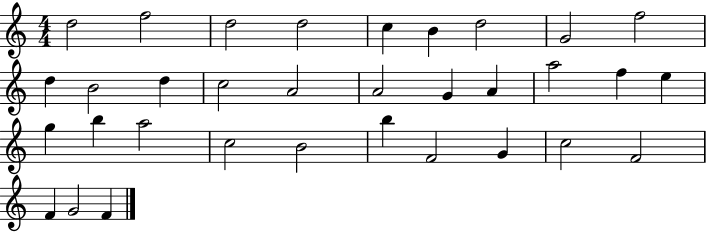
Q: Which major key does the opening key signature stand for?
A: C major